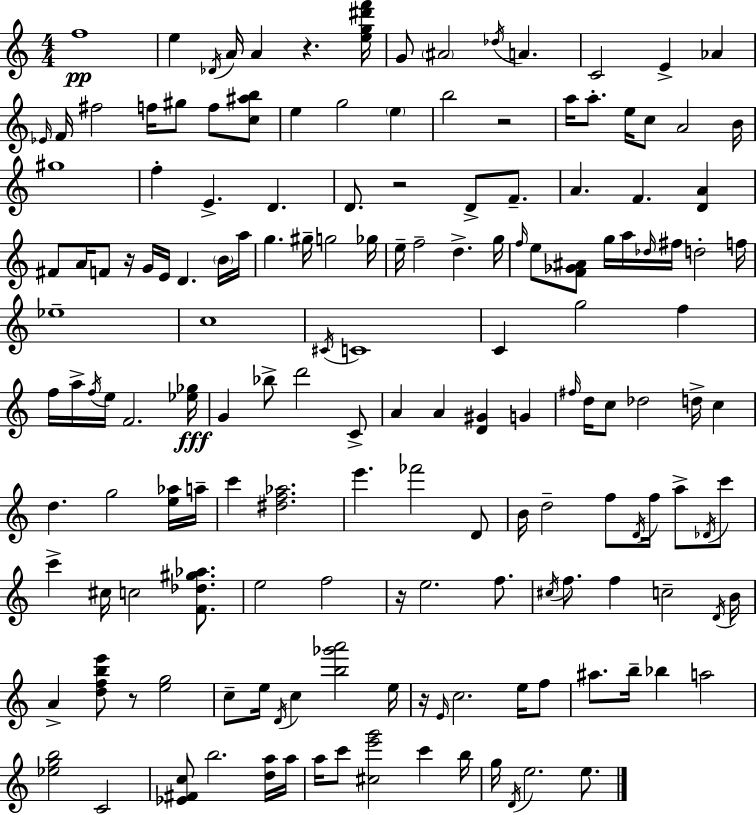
X:1
T:
M:4/4
L:1/8
K:Am
!pp!f8 | e2 {/_D/2} A/2 A2 z3 [eg^d'f']/2 | G ^A4 {/_d/2} =A3 | C4 !accent!E2 _A2 |
{_E/2} F/2 ^f4 =f/2 ^g =f [c^ab] | e2 g4 e2 | b4 z4 | a/2 .a3/2 e/2 c A4 B/2 |
^g8 | .f2 !accent!E3 D3 | D3/2 z4 !accent!D !tenuto!F3/2 | A3 F3 [DA]2 |
^F A/2 =F z/2 G/2 E/2 D3 B/2 a/2 | g3 !tenuto!^g/2 =g4 _g/2 | !tenuto!e/2 !tenuto!f4 !accent!d3 g/2 | {f/2} e [F_G^A] =g/2 =a/2 {_d/2} ^f/2 .=d4 =f/2 |
!tenuto!_e8 | c8 | {/^C/2} =C8 | C2 g4 f2 |
f/2 !accent!a/2 {/f/2} e/2 F6 !fff![_e_g]/2 | G2 !accent!_b d'4 !accent!C | A2 A2 [D^G]2 =G2 | {^f/2} d/2 c _d4 !accent!=d/2 c2 |
d3 g4 [e_a]/2 !tenuto!=a/2 | c'2 [^df_a]6 | e'3 _f'4 D | B/2 !tenuto!d4 f {/D/2} f/2 !accent!a {/_D/2} c' |
!accent!c'2 ^c/2 =c4 [F_d^g_a]3/2 | e4 f4 | z/2 e6 f3/2 | {/^c/2} f3/2 f2 !tenuto!=c4 {/D/2} B/2 |
!accent!A2 [dfbe'] z [eg]4 | !tenuto!c e/2 {/D/2} c2 [b_g'a']4 e/2 | z/2 {E/2} c6 e/2 f | ^a3/2 !tenuto!b/2 _b2 =a4 |
[_egb]4 C4 | [_E^Fc] b6 [da]/2 a/2 | a/2 c' [^ce'g']4 =c'2 b/2 | g/2 {/D/2} e6 e3/2 |]